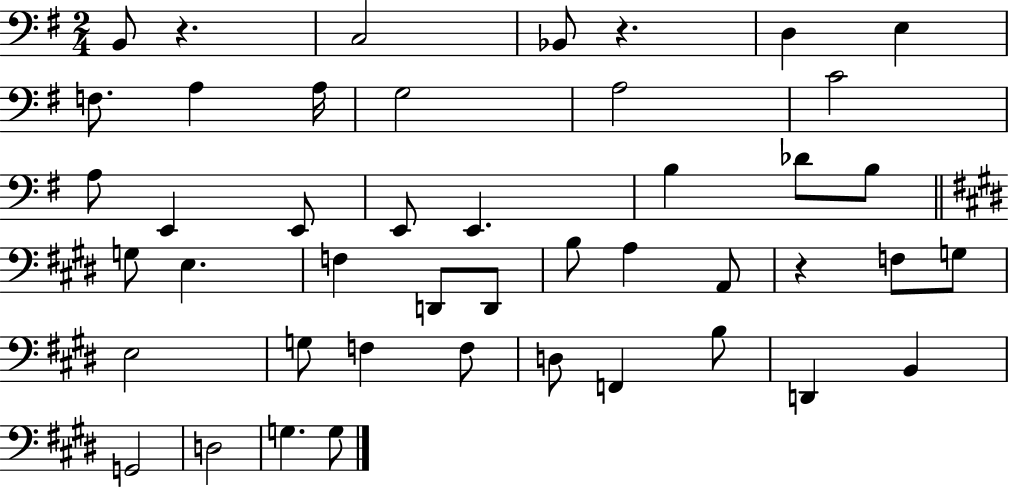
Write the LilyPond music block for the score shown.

{
  \clef bass
  \numericTimeSignature
  \time 2/4
  \key g \major
  b,8 r4. | c2 | bes,8 r4. | d4 e4 | \break f8. a4 a16 | g2 | a2 | c'2 | \break a8 e,4 e,8 | e,8 e,4. | b4 des'8 b8 | \bar "||" \break \key e \major g8 e4. | f4 d,8 d,8 | b8 a4 a,8 | r4 f8 g8 | \break e2 | g8 f4 f8 | d8 f,4 b8 | d,4 b,4 | \break g,2 | d2 | g4. g8 | \bar "|."
}